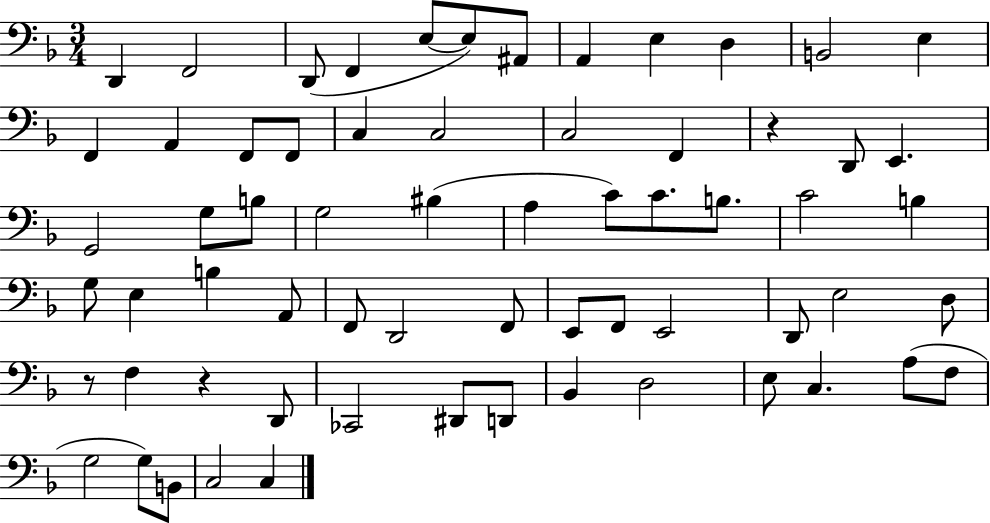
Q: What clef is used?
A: bass